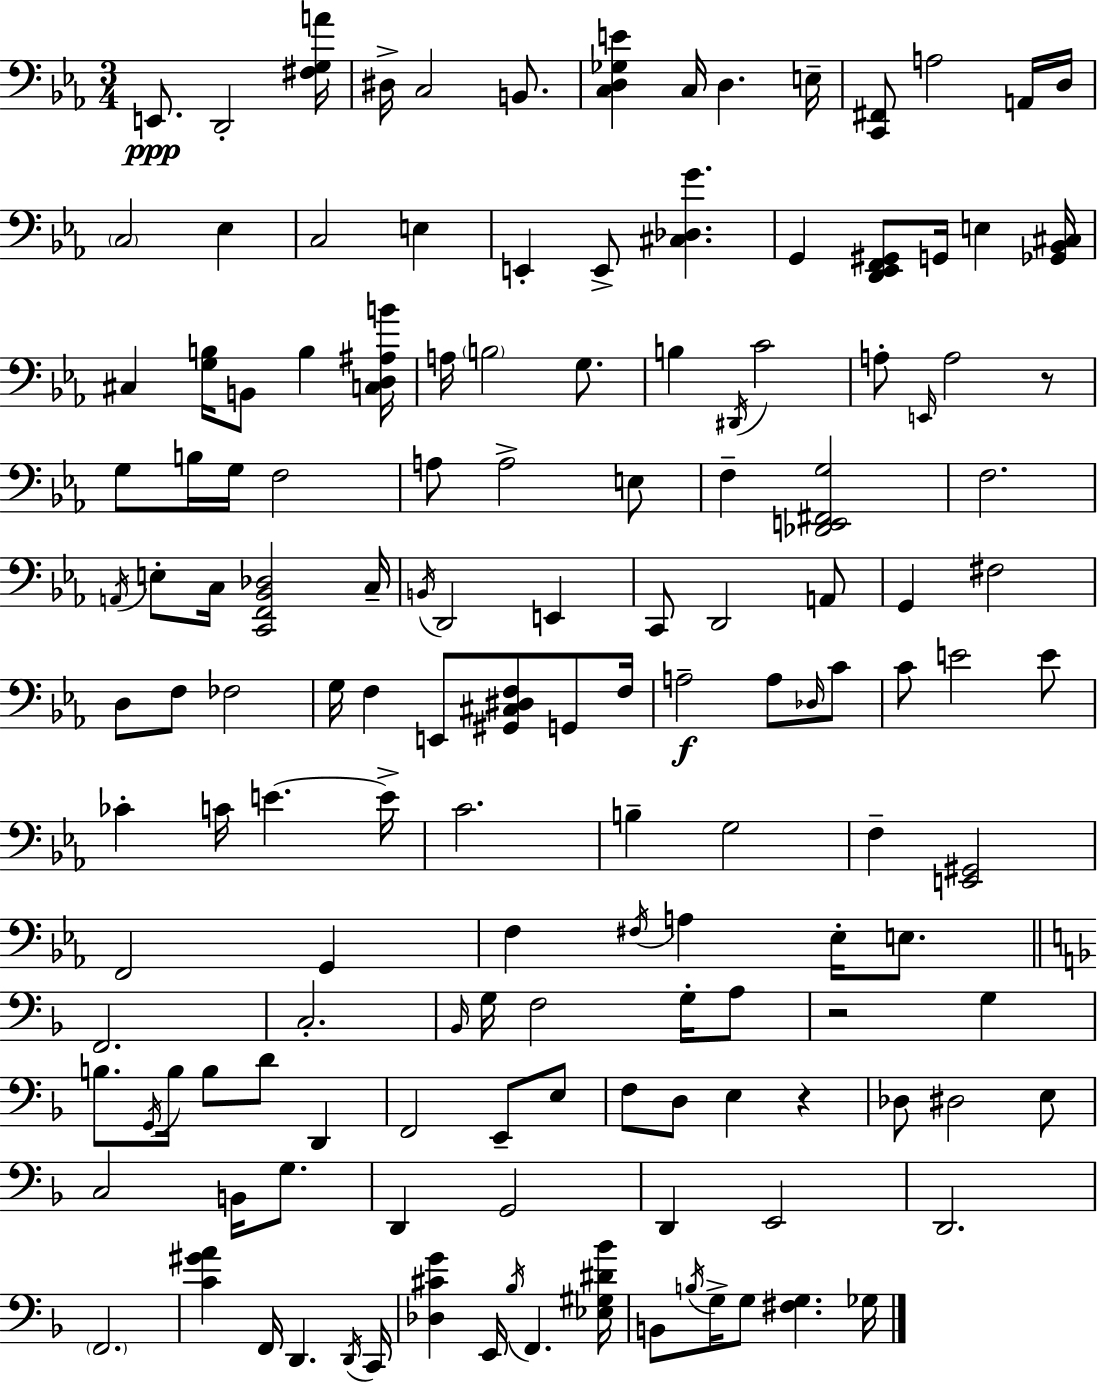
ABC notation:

X:1
T:
M:3/4
L:1/8
K:Cm clef=bass
!ppp!=E,,3/2 .D,,4 [^F,G,=A]/2 | !accent!^D,/2 C,4 =B,,3/2 | [C,D,_G,=E]2 C,/2 D,3 !tenuto!=E,/2 | [C,,^F,,] =A,4 =A,,/2 D,/2 |
C,4 E,2 | C,4 =E,2 | .=E,,2 !accent!=E,, [^C,_D,G]3 | G,,2 [D,,E,,F,,^G,,] =G,,/2 =E,2 [_G,,B,,^C,]/2 |
^C,2 [G,=B,]/2 =B,, =B,2 [=C,D,^A,=B]/2 | =A,/2 =B,4 G,3/2 | =B,2 {/^D,,/2} C4 | .=A, {=E,,/2} =A,4 z |
G, =B,/2 G,/2 F,4 | =A, !accent!=A,4 =E, | !tenuto!F,2 [_D,,=E,,^F,,G,]4 | F,6 |
{/=A,,/2} .=E, C,/2 [C,,F,,B,,_D,]4 !tenuto!C,/2 | {/=B,,/2} D,,4 =E,,2 | C,, D,,4 =A,, | G,,2 ^F,4 |
D, F, _F,4 | G,/2 F,2 =E,, [^G,,^C,^D,F,] =G,, F,/2 | !f!!tenuto!=A,4 =A, {_D,/2} C | C =E4 =E |
._C2 =C/2 =E3- !accent!=E/2 | C6 | !tenuto!=B,2 G,4 | !tenuto!F,2 [=E,,^G,,]4 |
F,,4 G,,2 | F,2 {/^F,/2} =A,2 .E,/2 =E,3/2 ||
K:F clef=bass
F,,6 | .C,6 | {B,,/2} G,/2 F,4 .G,/2 A, | z4 G,2 |
=B,3/2 {/G,,/2} =B,/2 =B, D D,,2 | F,,4 !tenuto!E,, E, | F, D, E,2 z2 | _D, ^D,4 E, |
C,4 =B,,/2 G,3/2 | D,,2 G,,4 | D,,2 E,,4 | D,,6 |
F,,6 | [C^GA]2 F,,/2 D,,3 {/D,,/2} C,,/2 | [_D,^CG]2 E,,/2 {/B,/2} F,,3 [_E,^G,^DB]/2 | =B,, {/=B,/2} !accent!G,/2 G, [^F,G,]3 _G,/2 |]